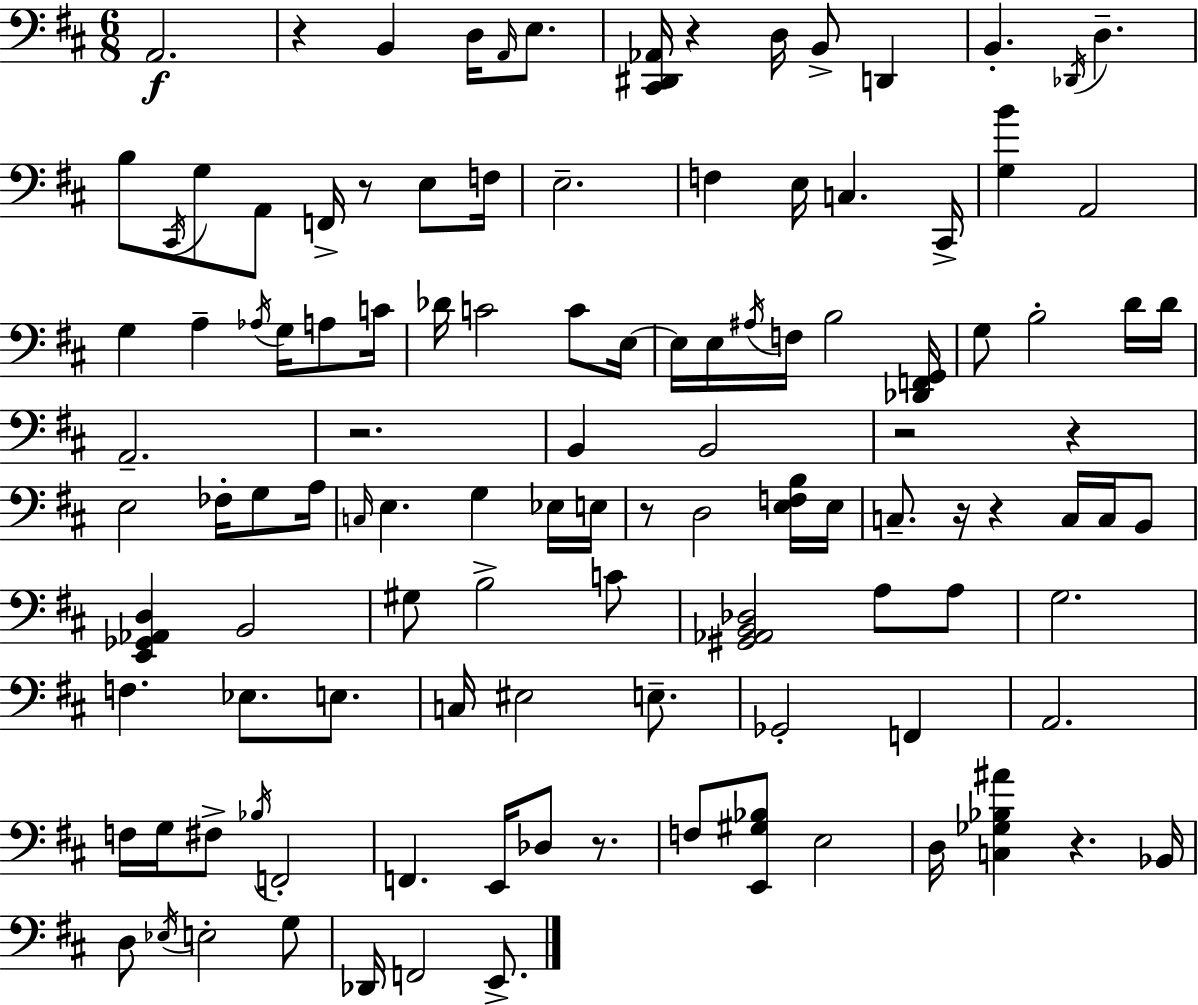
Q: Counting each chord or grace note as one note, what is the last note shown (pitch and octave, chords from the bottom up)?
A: E2